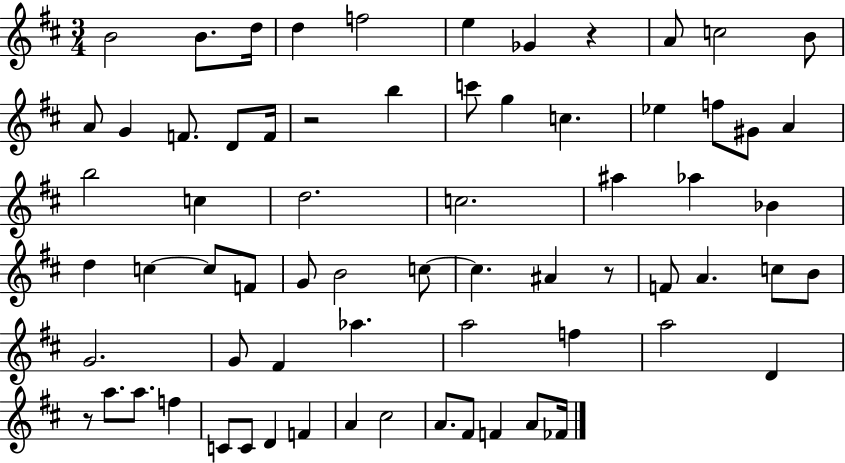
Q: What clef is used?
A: treble